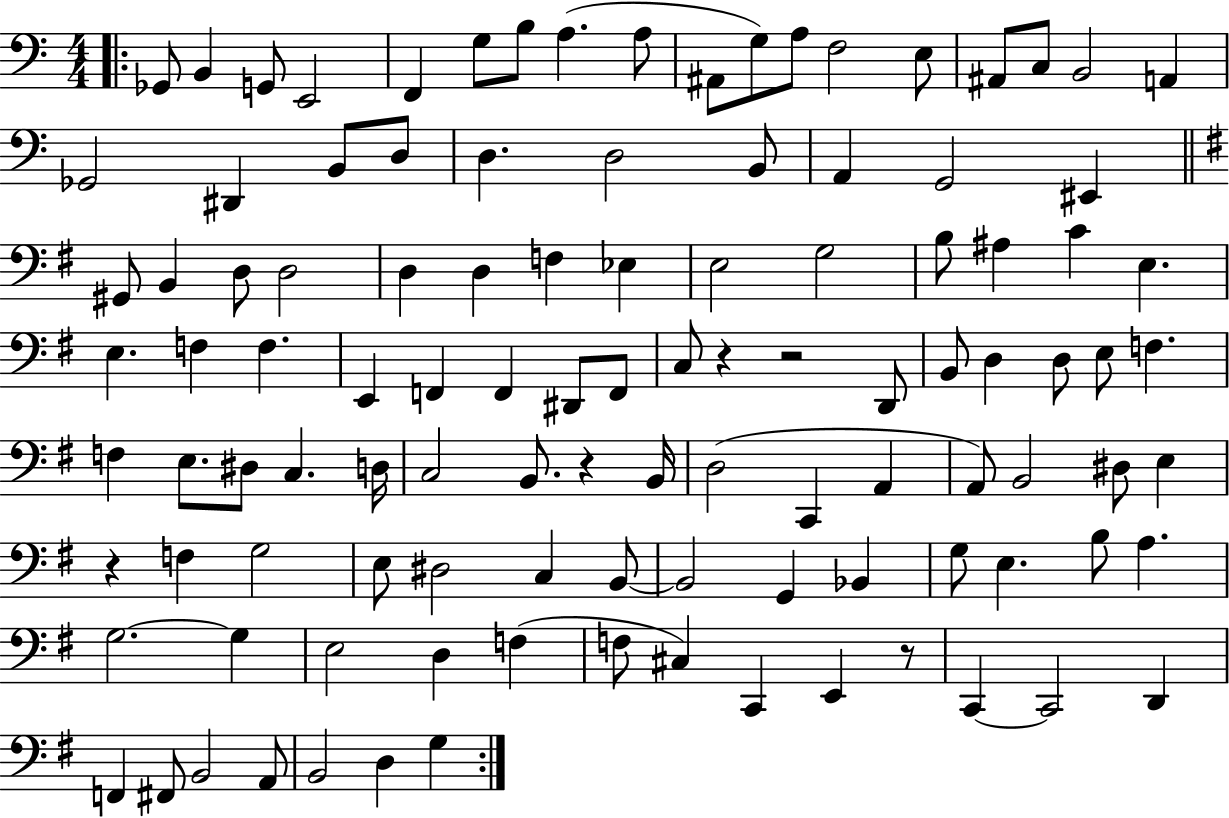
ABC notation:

X:1
T:
M:4/4
L:1/8
K:C clef=bass
|: _G,, B,,2 =G,, E,,4 | F,,2 G, B, (A,3 A, | ^A,, G,) =A, F,4 E, | ^A,, C, B,,4 =A,,2 |
_G,,4 ^D,,2 B,, =D, | D,3 D,4 B,, | A,,2 G,,4 ^E,,2 ||
K:Em clef=bass
^G,, B,,2 D, D,4 | D,2 D,2 =F,2 _E,2 | E,4 G,4 | B, ^A,2 C2 E,3 |
E,3 =F,2 =F,3 | E,,2 =F,,2 =F,,2 ^D,, =F,, | C, z2 z4 D,, | B,, D,2 D, E, =F,3 |
=F,2 E,3/2 ^D, C,3 =D,/2 | C,4 B,,3/2 z2 B,,/2 | (D,4 C,,2 A,,2 | A,,) B,,4 ^D, E,2 |
z2 =F,2 G,4 | E, ^D,4 C,2 B,,- | B,,4 G,,2 _B,,2 | G, E,3 B, A,3 |
G,6- G,2 | E,4 D,2 (=F,2 | =F, ^C,2) =C,,2 E,,2 z | C,,2- C,,4 D,,2 |
=F,,2 ^F,, B,,4 A,, | B,,4 D,2 G,2 :|